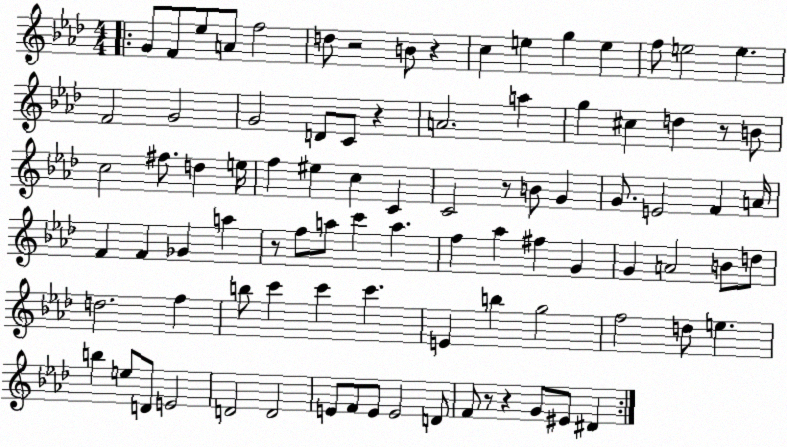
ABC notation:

X:1
T:
M:4/4
L:1/8
K:Ab
|: G F e =A f4 | =d z4 =B z2 | c2 =e2 g2 =e2 | f =e4 =e3 |
F4 G4 | G4 =D C z2 | =A6 =a2 | g2 ^c2 =d2 z =B |
c4 ^f3/2 =d2 =e/2 | f2 ^e2 c2 C2 | C4 z =B G2 | G3/2 =E4 F2 =A/2 |
F2 F2 _G2 =a2 | z f =a c'2 =a3 | f2 a2 ^f2 G2 | G2 =A4 =B =d |
=d6 f2 | =b c'2 c'2 c'3 | =E2 =b2 g4 | f4 =d =e3 |
=b2 =e =D =E4 | =D4 =D4 | =E F =E =E4 =D | F z z2 G ^E ^D2 :|